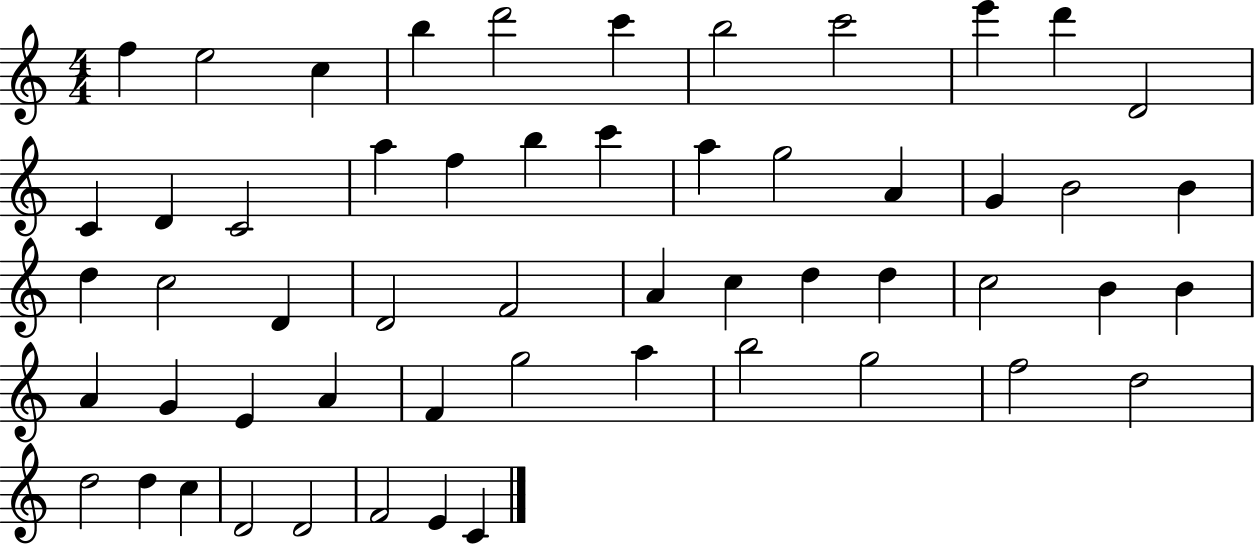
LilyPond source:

{
  \clef treble
  \numericTimeSignature
  \time 4/4
  \key c \major
  f''4 e''2 c''4 | b''4 d'''2 c'''4 | b''2 c'''2 | e'''4 d'''4 d'2 | \break c'4 d'4 c'2 | a''4 f''4 b''4 c'''4 | a''4 g''2 a'4 | g'4 b'2 b'4 | \break d''4 c''2 d'4 | d'2 f'2 | a'4 c''4 d''4 d''4 | c''2 b'4 b'4 | \break a'4 g'4 e'4 a'4 | f'4 g''2 a''4 | b''2 g''2 | f''2 d''2 | \break d''2 d''4 c''4 | d'2 d'2 | f'2 e'4 c'4 | \bar "|."
}